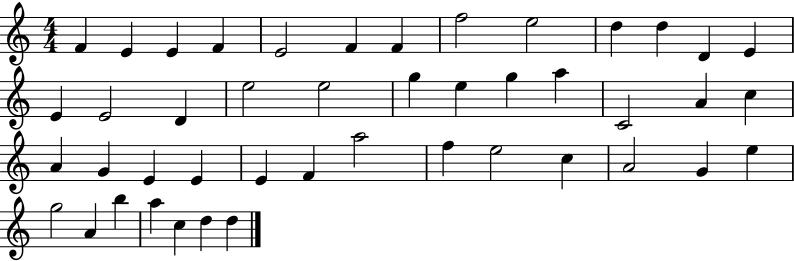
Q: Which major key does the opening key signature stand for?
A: C major